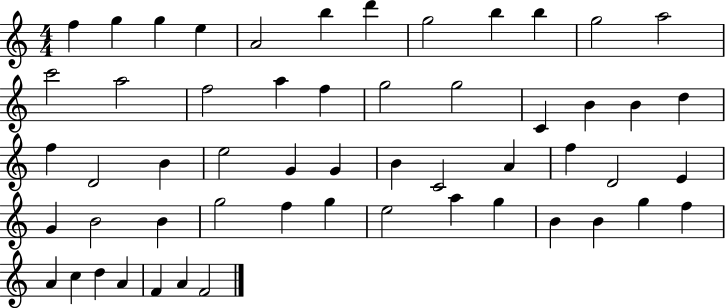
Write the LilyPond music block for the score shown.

{
  \clef treble
  \numericTimeSignature
  \time 4/4
  \key c \major
  f''4 g''4 g''4 e''4 | a'2 b''4 d'''4 | g''2 b''4 b''4 | g''2 a''2 | \break c'''2 a''2 | f''2 a''4 f''4 | g''2 g''2 | c'4 b'4 b'4 d''4 | \break f''4 d'2 b'4 | e''2 g'4 g'4 | b'4 c'2 a'4 | f''4 d'2 e'4 | \break g'4 b'2 b'4 | g''2 f''4 g''4 | e''2 a''4 g''4 | b'4 b'4 g''4 f''4 | \break a'4 c''4 d''4 a'4 | f'4 a'4 f'2 | \bar "|."
}